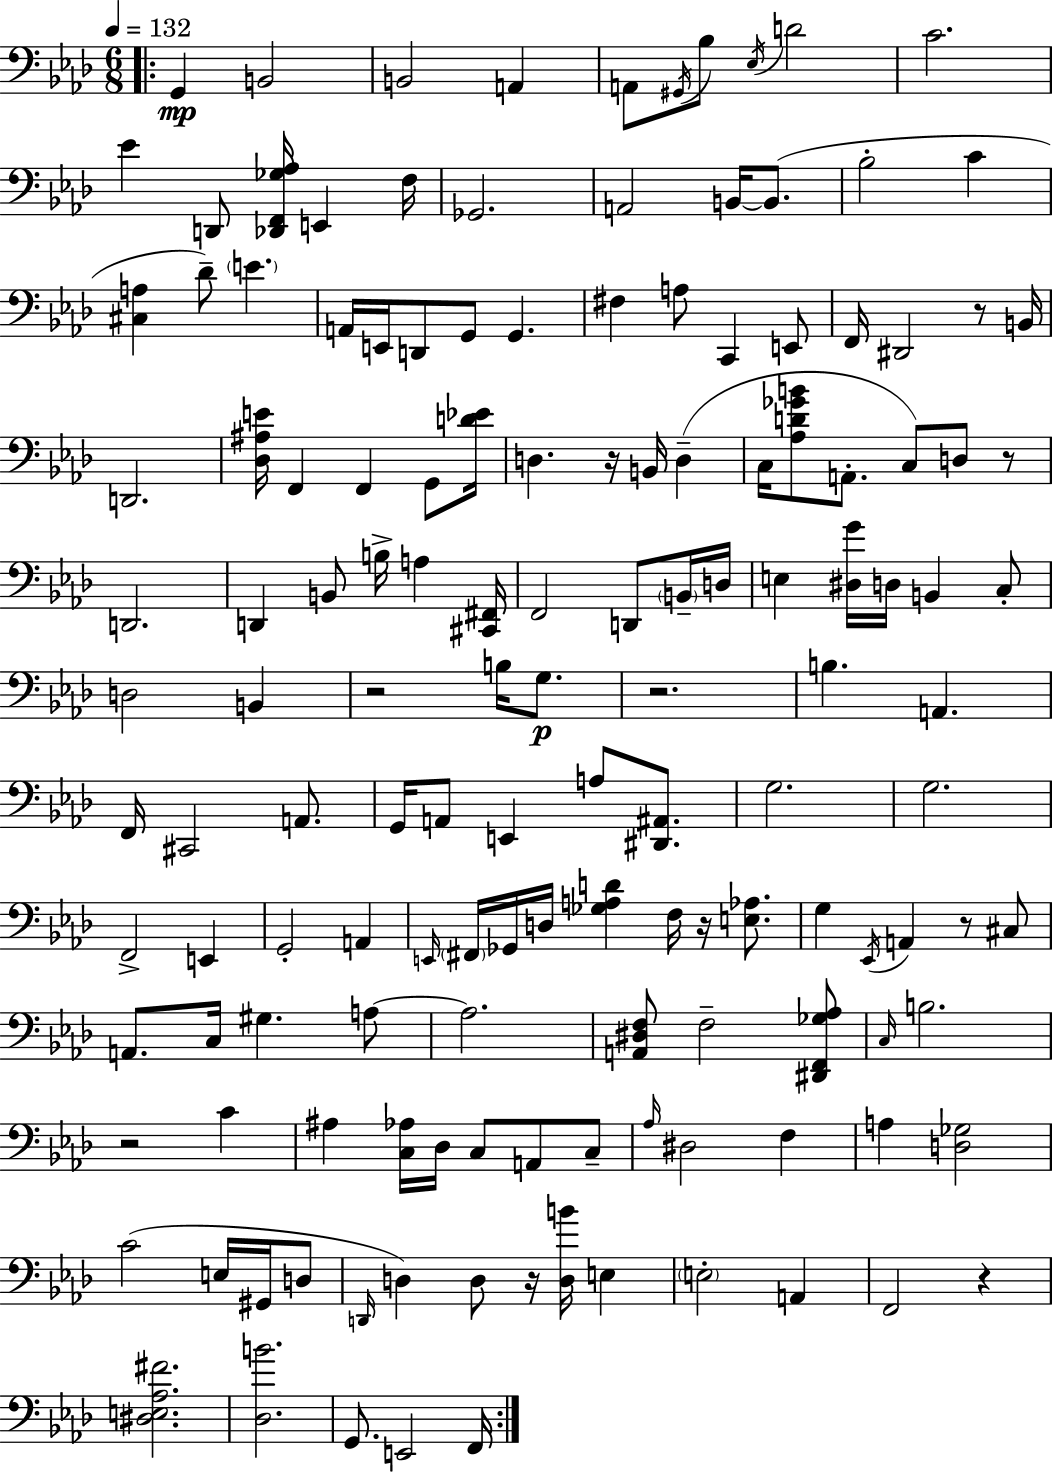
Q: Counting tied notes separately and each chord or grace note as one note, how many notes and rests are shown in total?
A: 145